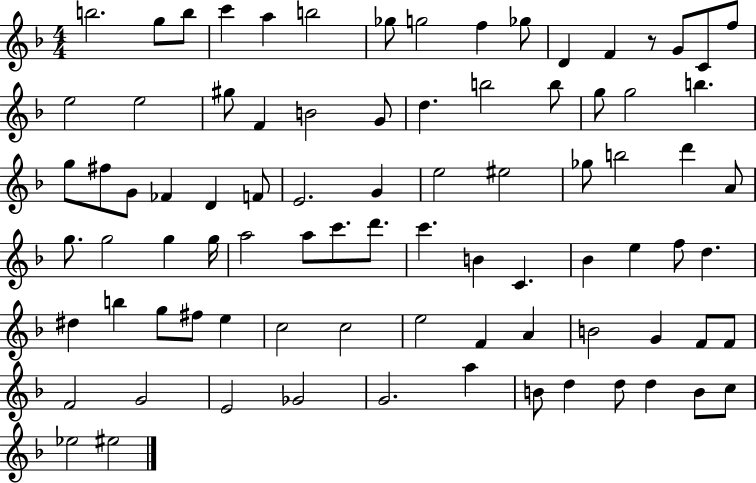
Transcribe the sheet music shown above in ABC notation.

X:1
T:
M:4/4
L:1/8
K:F
=b6 g =b | c'2 a2 =b4 | _g =g4 f2 _g | D2 F2 z G C f |
e4 e4 | ^g F2 =B4 =G | d3 =b4 =b | g g4 =b3 |
g ^f G _F2 D2 =F | E6 G2 | e4 ^e4 | _g =b4 d'2 A |
g3/2 g4 g2 g/2 | a4 a c'3/2 d'3/2 | c'3 =B2 C3 | B2 e2 f d3 |
^d2 =b2 g ^f e2 | c4 c4 | e4 F2 A2 | =B4 G2 F F |
F4 G4 | E4 _G4 | G6 a2 | =B d2 d d2 =B c |
_e4 ^e4 |]